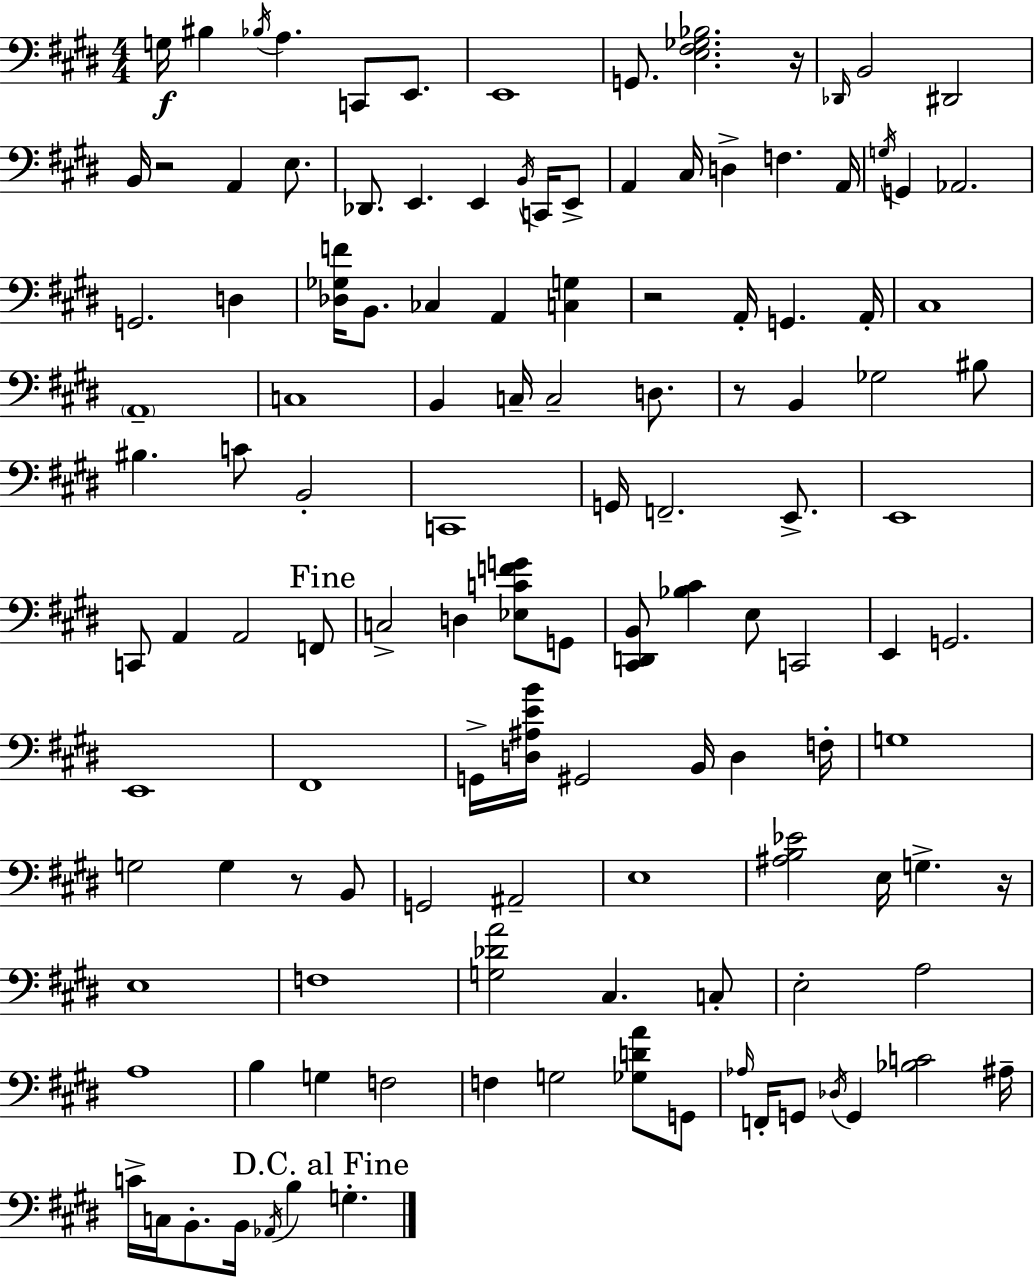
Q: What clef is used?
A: bass